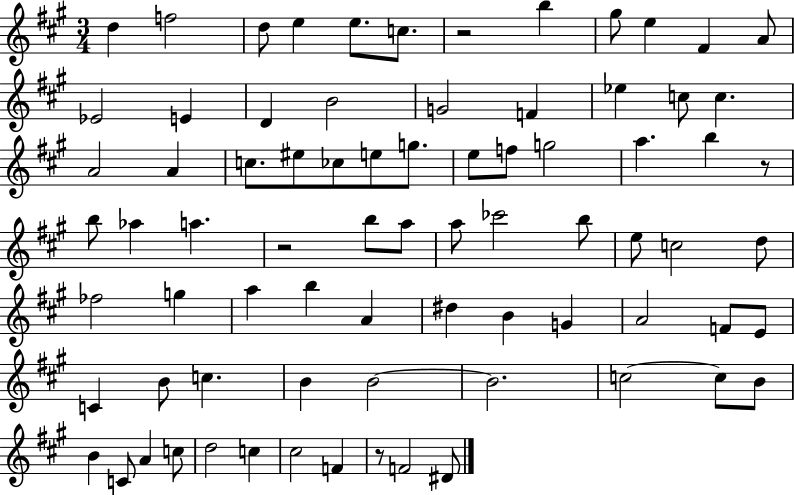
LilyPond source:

{
  \clef treble
  \numericTimeSignature
  \time 3/4
  \key a \major
  d''4 f''2 | d''8 e''4 e''8. c''8. | r2 b''4 | gis''8 e''4 fis'4 a'8 | \break ees'2 e'4 | d'4 b'2 | g'2 f'4 | ees''4 c''8 c''4. | \break a'2 a'4 | c''8. eis''8 ces''8 e''8 g''8. | e''8 f''8 g''2 | a''4. b''4 r8 | \break b''8 aes''4 a''4. | r2 b''8 a''8 | a''8 ces'''2 b''8 | e''8 c''2 d''8 | \break fes''2 g''4 | a''4 b''4 a'4 | dis''4 b'4 g'4 | a'2 f'8 e'8 | \break c'4 b'8 c''4. | b'4 b'2~ | b'2. | c''2~ c''8 b'8 | \break b'4 c'8 a'4 c''8 | d''2 c''4 | cis''2 f'4 | r8 f'2 dis'8 | \break \bar "|."
}